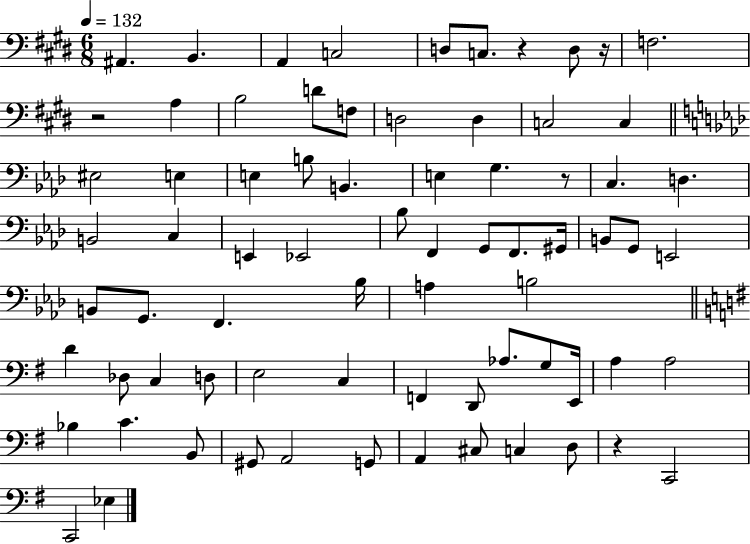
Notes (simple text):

A#2/q. B2/q. A2/q C3/h D3/e C3/e. R/q D3/e R/s F3/h. R/h A3/q B3/h D4/e F3/e D3/h D3/q C3/h C3/q E#3/h E3/q E3/q B3/e B2/q. E3/q G3/q. R/e C3/q. D3/q. B2/h C3/q E2/q Eb2/h Bb3/e F2/q G2/e F2/e. G#2/s B2/e G2/e E2/h B2/e G2/e. F2/q. Bb3/s A3/q B3/h D4/q Db3/e C3/q D3/e E3/h C3/q F2/q D2/e Ab3/e. G3/e E2/s A3/q A3/h Bb3/q C4/q. B2/e G#2/e A2/h G2/e A2/q C#3/e C3/q D3/e R/q C2/h C2/h Eb3/q